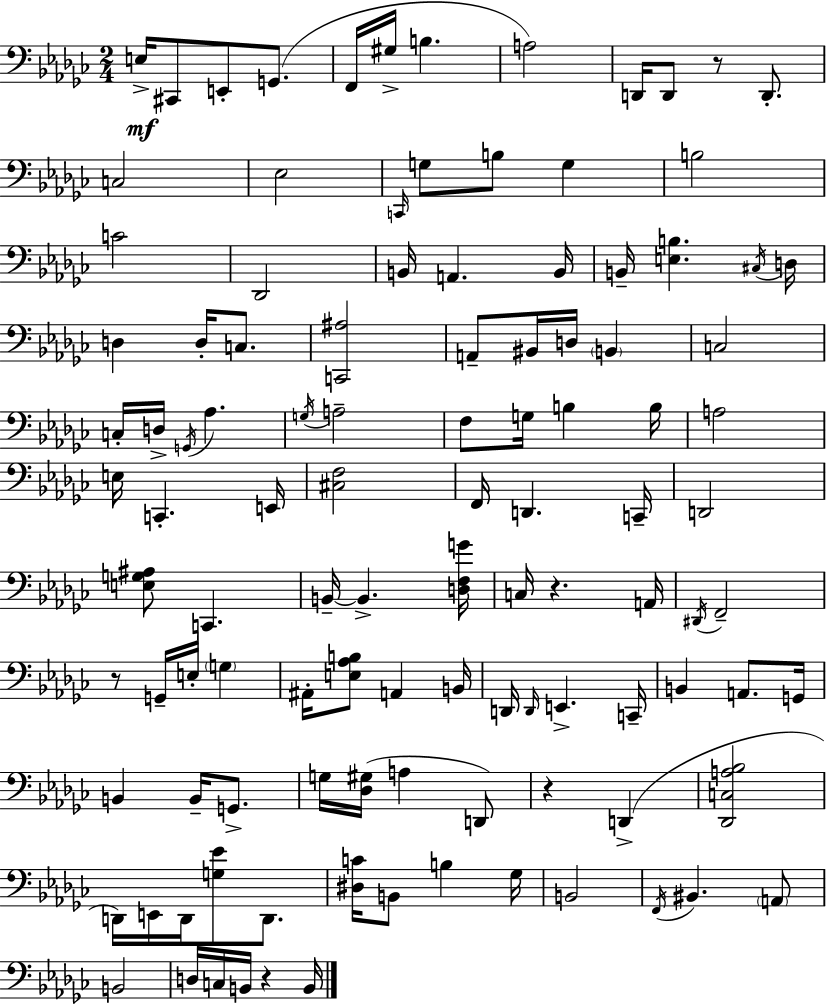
E3/s C#2/e E2/e G2/e. F2/s G#3/s B3/q. A3/h D2/s D2/e R/e D2/e. C3/h Eb3/h {C2/s} G3/e B3/e G3/q B3/h C4/h Db2/h B2/s A2/q. B2/s B2/s [E3,B3]/q. {C#3/s} D3/s D3/q D3/s C3/e. [C2,A#3]/h A2/e B#2/s D3/s B2/q C3/h C3/s D3/s {G2/s} Ab3/q. {G3/s} A3/h F3/e G3/s B3/q B3/s A3/h E3/s C2/q. E2/s [C#3,F3]/h F2/s D2/q. C2/s D2/h [E3,G3,A#3]/e C2/q. B2/s B2/q. [D3,F3,G4]/s C3/s R/q. A2/s {D#2/s} F2/h R/e G2/s E3/s G3/q A#2/s [E3,Ab3,B3]/e A2/q B2/s D2/s {D2/s} E2/q. C2/s B2/q A2/e. G2/s B2/q B2/s G2/e. G3/s [Db3,G#3]/s A3/q D2/e R/q D2/q [Db2,C3,A3,Bb3]/h D2/s E2/s D2/s [G3,Eb4]/e D2/e. [D#3,C4]/s B2/e B3/q Gb3/s B2/h {F2/s} B#2/q. A2/e B2/h D3/s C3/s B2/s R/q B2/s